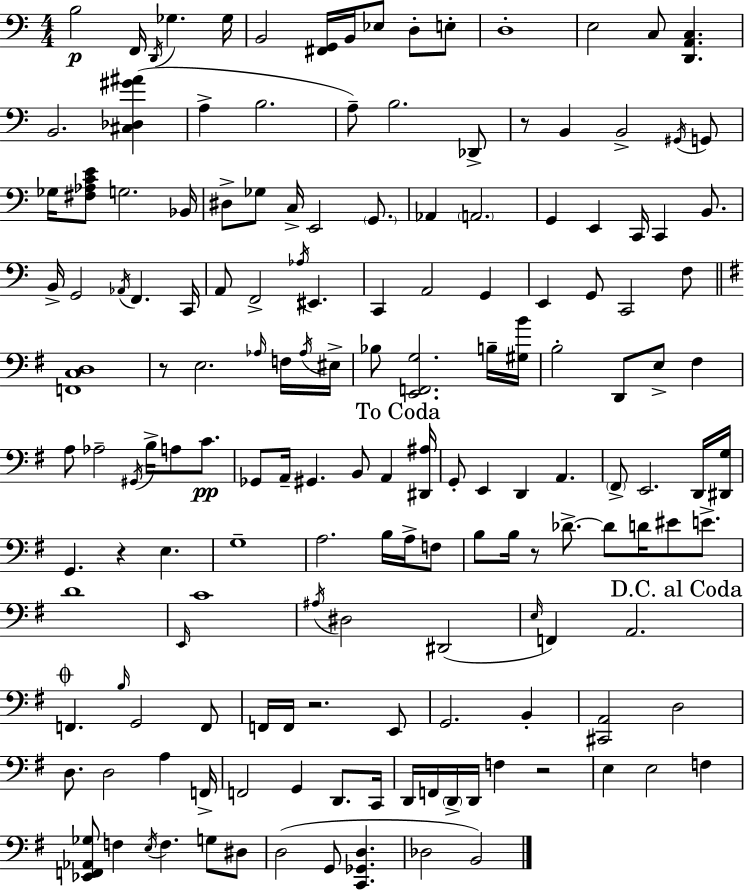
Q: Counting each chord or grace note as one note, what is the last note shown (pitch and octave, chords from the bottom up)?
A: B2